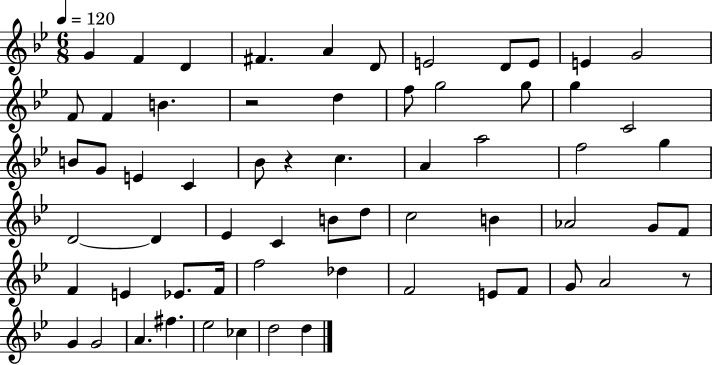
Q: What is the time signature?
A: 6/8